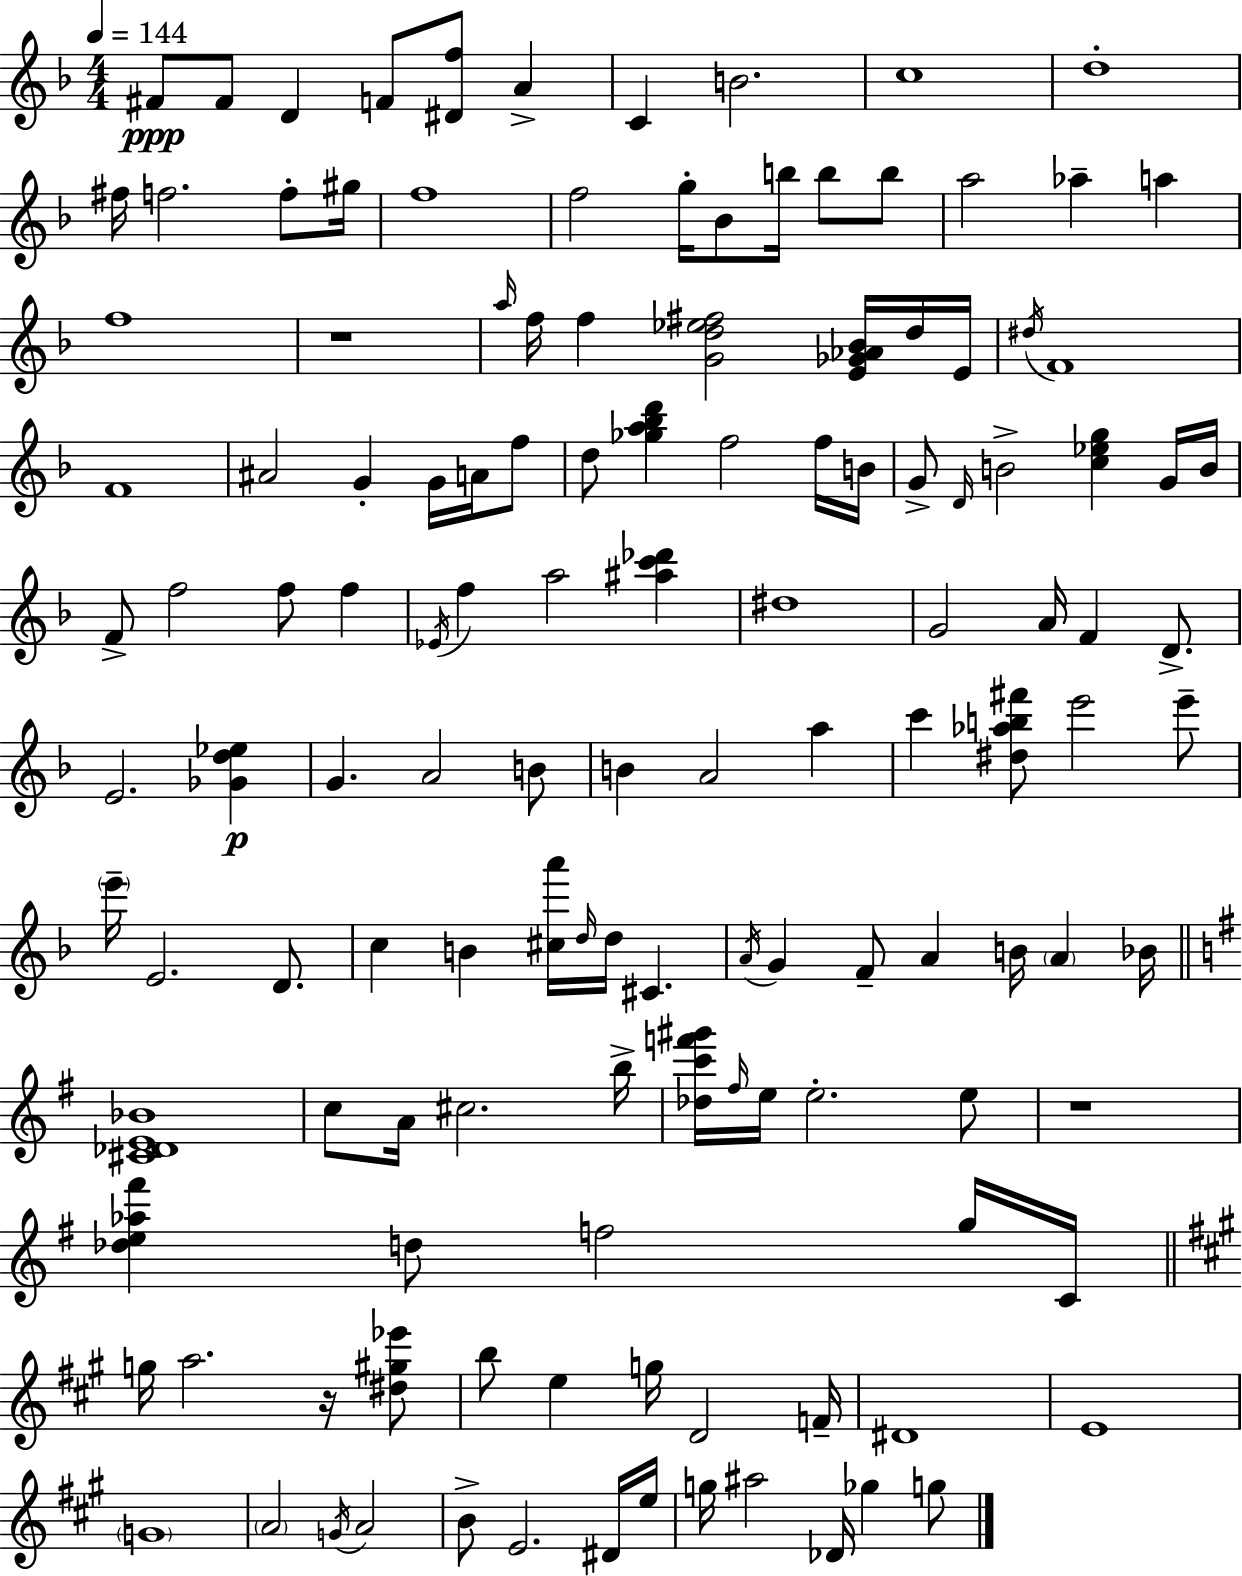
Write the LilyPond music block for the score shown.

{
  \clef treble
  \numericTimeSignature
  \time 4/4
  \key d \minor
  \tempo 4 = 144
  fis'8\ppp fis'8 d'4 f'8 <dis' f''>8 a'4-> | c'4 b'2. | c''1 | d''1-. | \break fis''16 f''2. f''8-. gis''16 | f''1 | f''2 g''16-. bes'8 b''16 b''8 b''8 | a''2 aes''4-- a''4 | \break f''1 | r1 | \grace { a''16 } f''16 f''4 <g' d'' ees'' fis''>2 <e' ges' aes' bes'>16 d''16 e'16 | \acciaccatura { dis''16 } f'1 | \break f'1 | ais'2 g'4-. g'16 a'16 f''8 | d''8 <ges'' a'' bes'' d'''>4 f''2 f''16 b'16 | g'8-> \grace { d'16 } b'2-> <c'' ees'' g''>4 g'16 b'16 | \break f'8-> f''2 f''8 f''4 | \acciaccatura { ees'16 } f''4 a''2 <ais'' c''' des'''>4 | dis''1 | g'2 a'16 f'4 d'8.-> | \break e'2. <ges' d'' ees''>4\p | g'4. a'2 b'8 | b'4 a'2 a''4 | c'''4 <dis'' aes'' b'' fis'''>8 e'''2 e'''8-- | \break \parenthesize e'''16-- e'2. d'8. | c''4 b'4 <cis'' a'''>16 \grace { d''16 } d''16 cis'4. | \acciaccatura { a'16 } g'4 f'8-- a'4 b'16 \parenthesize a'4 bes'16 | \bar "||" \break \key e \minor <cis' des' e' bes'>1 | c''8 a'16 cis''2. b''16-> | <des'' c''' f''' gis'''>16 \grace { fis''16 } e''16 e''2.-. e''8 | r1 | \break <des'' e'' aes'' fis'''>4 d''8 f''2 g''16 c'16 | \bar "||" \break \key a \major g''16 a''2. r16 <dis'' gis'' ees'''>8 | b''8 e''4 g''16 d'2 f'16-- | dis'1 | e'1 | \break \parenthesize g'1 | \parenthesize a'2 \acciaccatura { g'16 } a'2 | b'8-> e'2. dis'16 e''16 | g''16 ais''2 des'16 ges''4 g''8 | \break \bar "|."
}